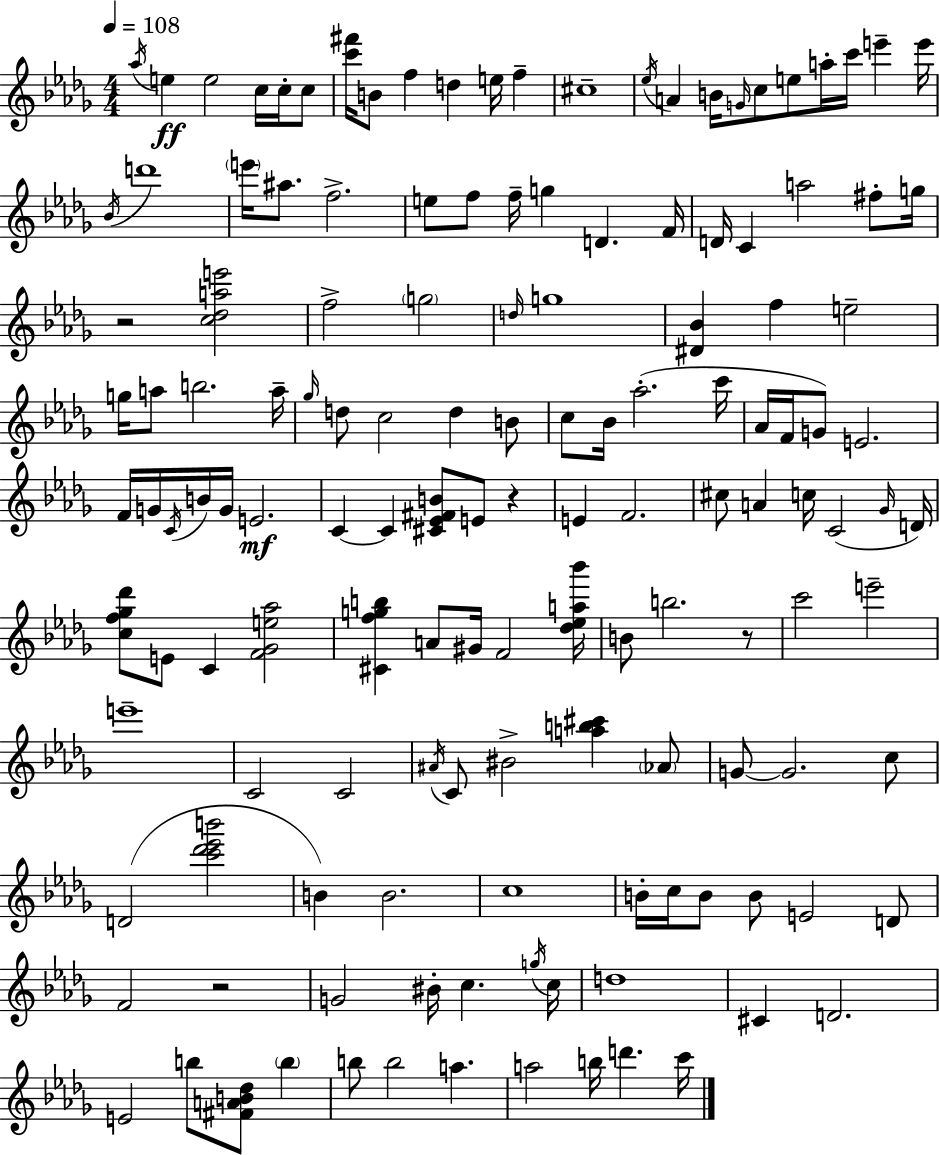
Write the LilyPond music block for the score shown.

{
  \clef treble
  \numericTimeSignature
  \time 4/4
  \key bes \minor
  \tempo 4 = 108
  \acciaccatura { aes''16 }\ff e''4 e''2 c''16 c''16-. c''8 | <c''' fis'''>16 b'8 f''4 d''4 e''16 f''4-- | cis''1-- | \acciaccatura { ees''16 } a'4 b'16 \grace { g'16 } c''8 e''8 a''16-. c'''16 e'''4-- e'''16 | \break \acciaccatura { bes'16 } d'''1 | \parenthesize e'''16 ais''8. f''2.-> | e''8 f''8 f''16-- g''4 d'4. f'16 | d'16 c'4 a''2 fis''8-. g''16 | \break r2 <c'' des'' a'' e'''>2 | f''2-> \parenthesize g''2 | \grace { d''16 } g''1 | <dis' bes'>4 f''4 e''2-- | \break g''16 a''8 b''2. a''16-- | \grace { ges''16 } d''8 c''2 d''4 b'8 | c''8 bes'16 aes''2.-.( c'''16 | aes'16 f'16 g'8) e'2. | \break f'16 g'16 \acciaccatura { c'16 } b'16 g'16 e'2.\mf | c'4~ c'4 <cis' ees' fis' b'>8 e'8 r4 | e'4 f'2. | cis''8 a'4 c''16 c'2( \grace { ges'16 } d'16) | \break <c'' f'' ges'' des'''>8 e'8 c'4 <f' ges' e'' aes''>2 | <cis' f'' g'' b''>4 a'8 gis'16 f'2 <des'' ees'' a'' bes'''>16 | b'8 b''2. r8 | c'''2 e'''2-- | \break e'''1-- | c'2 c'2 | \acciaccatura { ais'16 } c'8 bis'2-> <a'' b'' cis'''>4 \parenthesize aes'8 | g'8~ g'2. c''8 | \break d'2( <c''' des''' ees''' b'''>2 | b'4) b'2. | c''1 | b'16-. c''16 b'8 b'8 e'2 d'8 | \break f'2 r2 | g'2 bis'16-. c''4. \acciaccatura { g''16 } c''16 | d''1 | cis'4 d'2. | \break e'2 b''8 <fis' a' b' des''>8 \parenthesize b''4 | b''8 b''2 a''4. | a''2 b''16 d'''4. c'''16 | \bar "|."
}